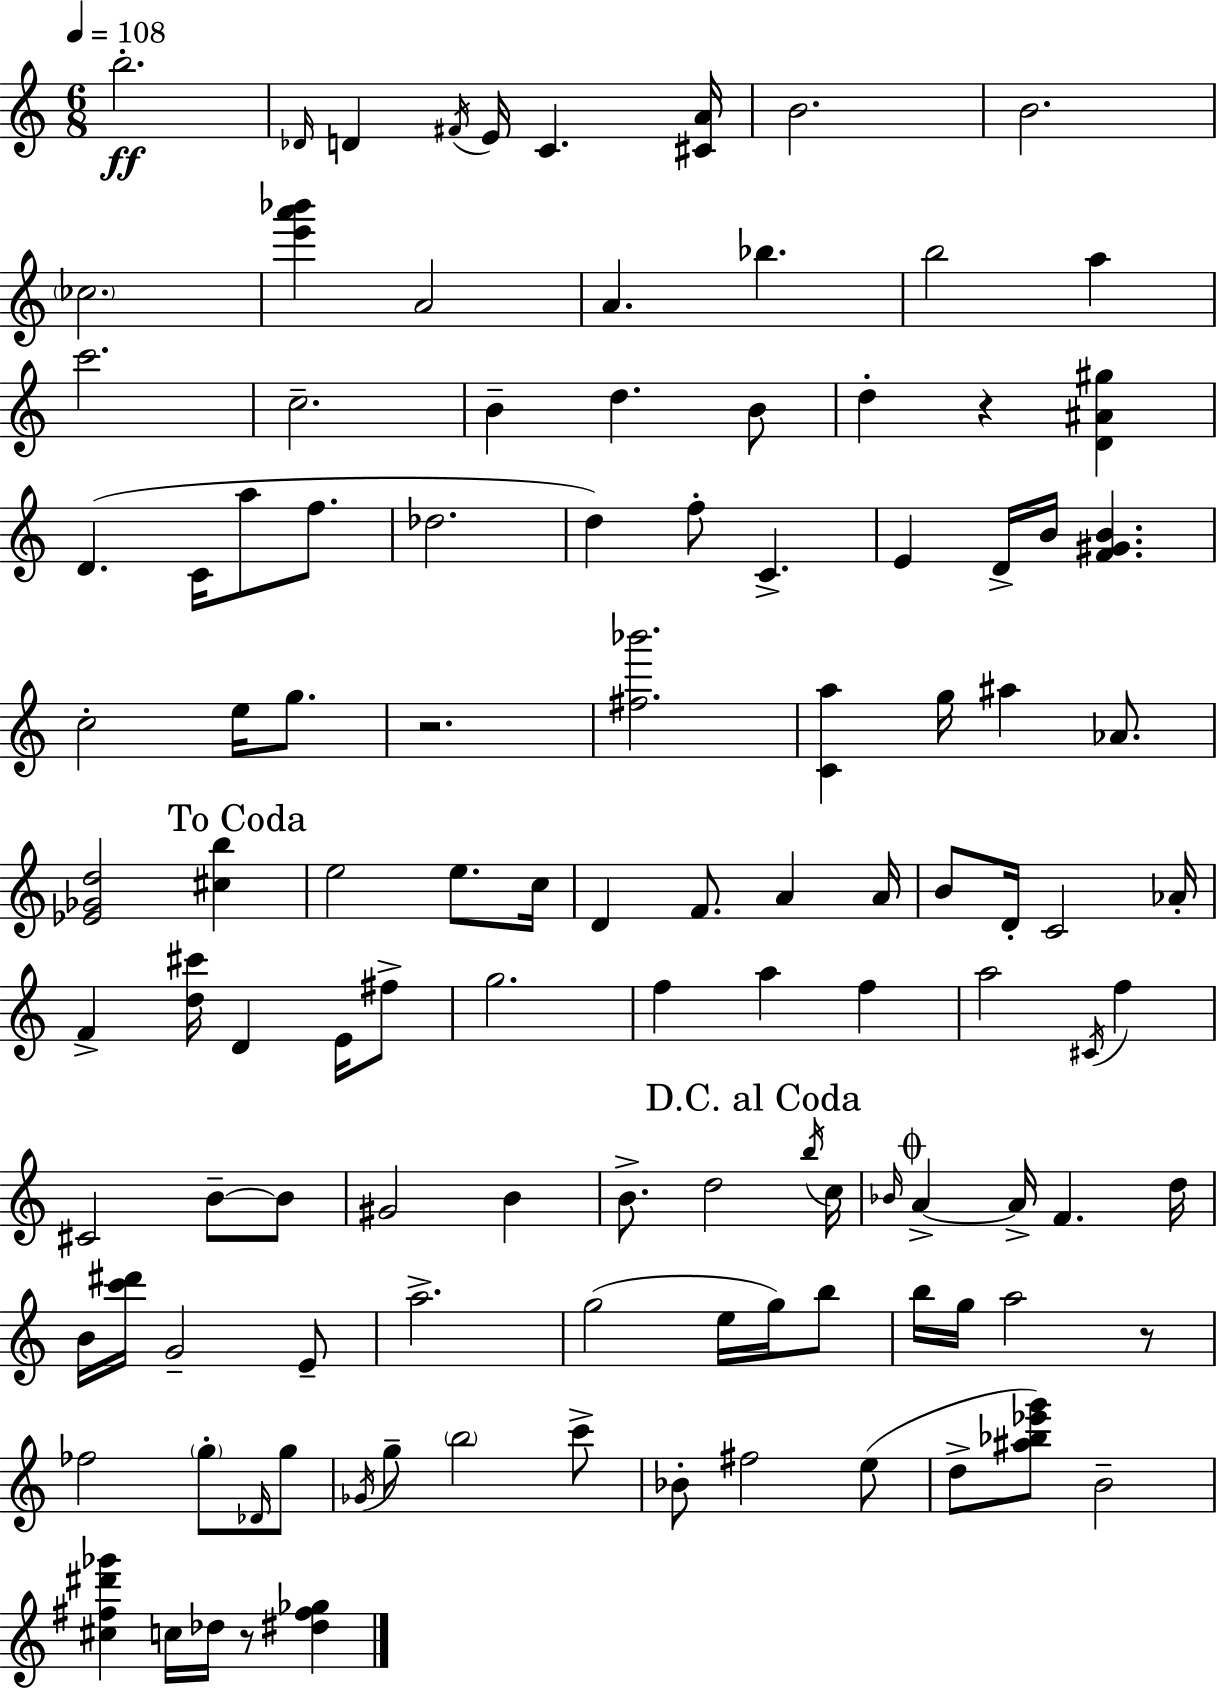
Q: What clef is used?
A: treble